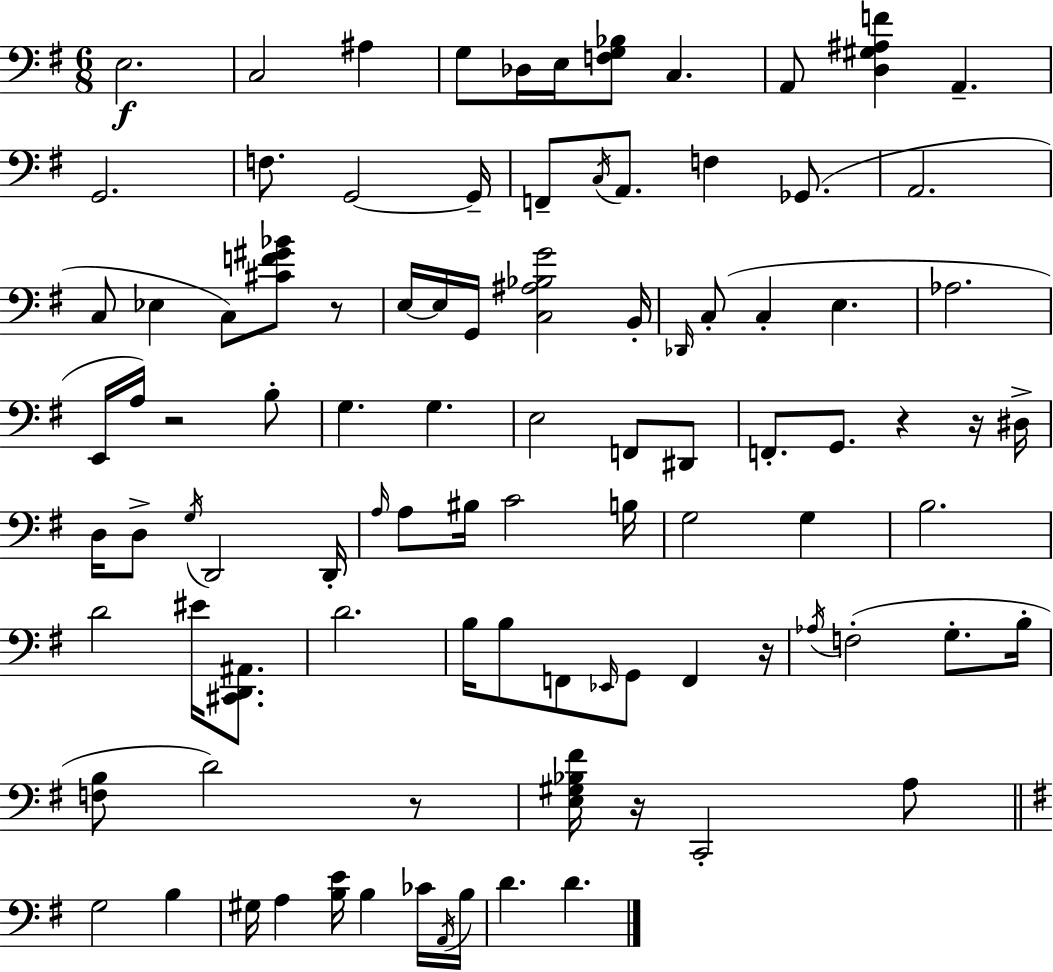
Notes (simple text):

E3/h. C3/h A#3/q G3/e Db3/s E3/s [F3,G3,Bb3]/e C3/q. A2/e [D3,G#3,A#3,F4]/q A2/q. G2/h. F3/e. G2/h G2/s F2/e {C3/s} A2/e. F3/q Gb2/e. A2/h. C3/e Eb3/q C3/e [C#4,F4,G#4,Bb4]/e R/e E3/s E3/s G2/s [C3,A#3,Bb3,G4]/h B2/s {Db2/s} C3/e C3/q E3/q. Ab3/h. E2/s A3/s R/h B3/e G3/q. G3/q. E3/h F2/e D#2/e F2/e. G2/e. R/q R/s D#3/s D3/s D3/e {G3/s} D2/h D2/s {A3/s} A3/e B#3/s C4/h B3/s G3/h G3/q B3/h. D4/h E#4/s [C#2,D2,A#2]/e. D4/h. B3/s B3/e F2/e {Eb2/s} G2/e F2/q R/s {Ab3/s} F3/h G3/e. B3/s [F3,B3]/e D4/h R/e [E3,G#3,Bb3,F#4]/s R/s C2/h A3/e G3/h B3/q G#3/s A3/q [B3,E4]/s B3/q Cb4/s {A2/s} B3/s D4/q. D4/q.